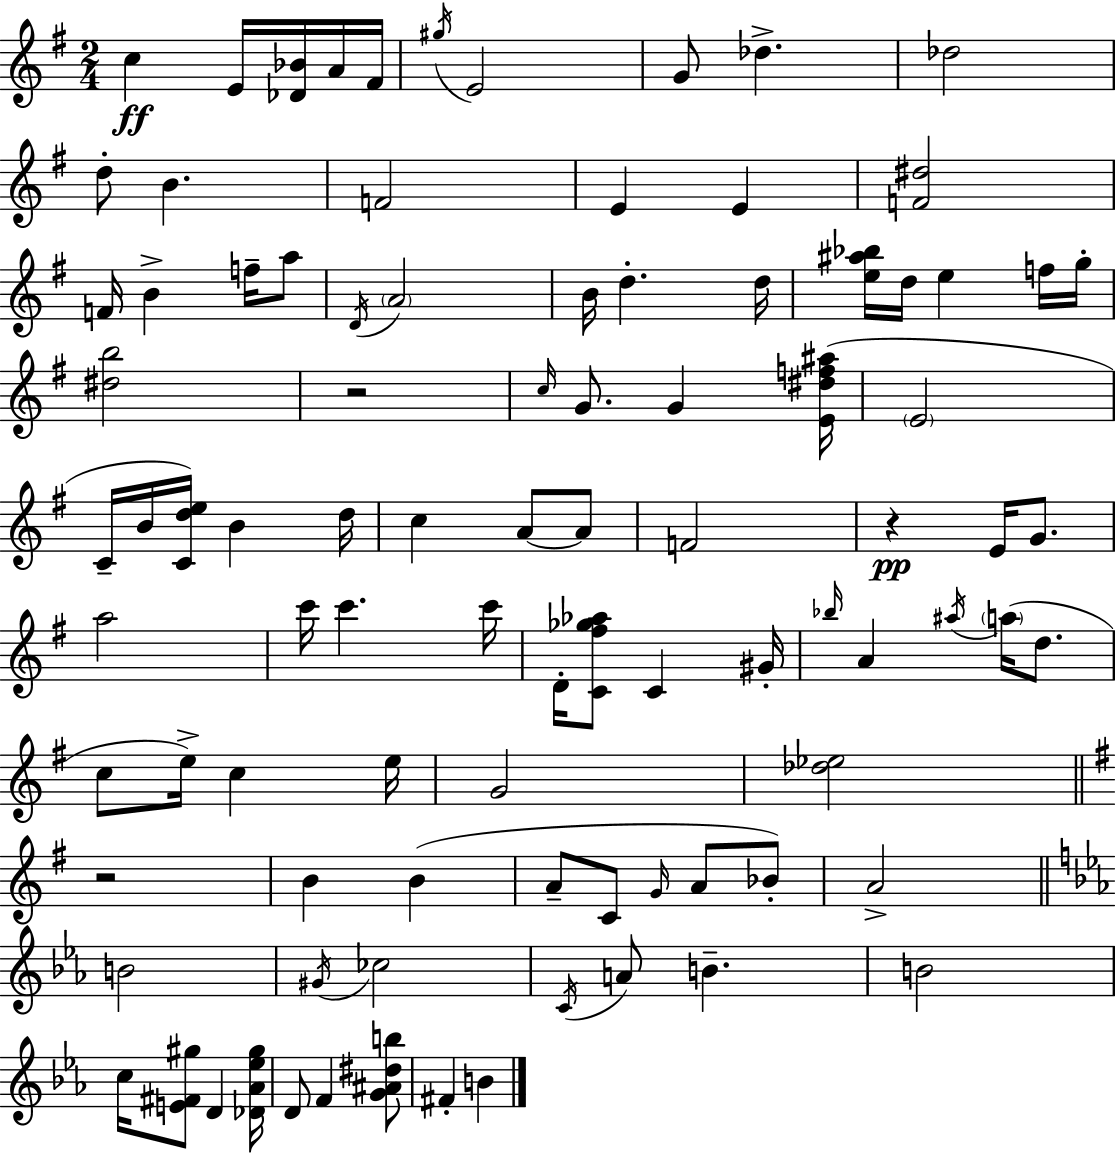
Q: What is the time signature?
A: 2/4